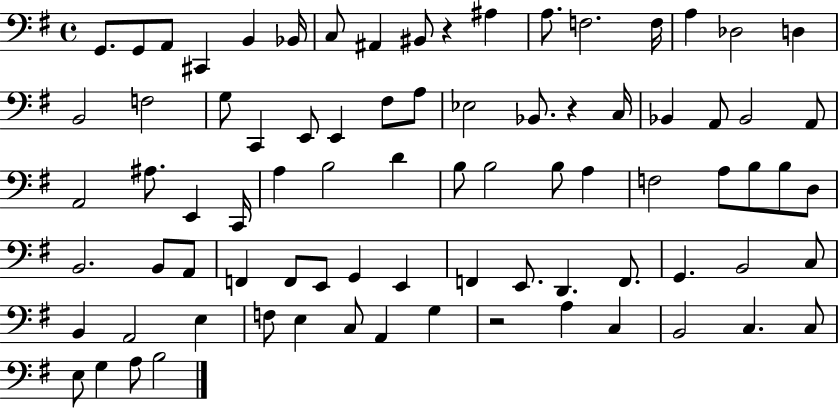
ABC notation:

X:1
T:
M:C
L:1/8
K:G clef=bass
G,,3/2 G,, A,, ^C,,2 B,,2 _B,,/2 | C, ^A,,2 ^B,, z2 ^A,2 | A,3/2 =F,6 =F,/2 | A,2 _D,4 =D,2 |
B,,4 =F,4 | G, C,,2 E,, E,,2 F, A, | _E,4 _B,,3/2 z2 C,/2 | _B,,2 A,, _B,,4 A,, |
A,,4 ^A,3/2 E,,2 C,,/2 | A,2 B,4 D2 | B, B,4 B, A,2 | =F,4 A, B, B, D, |
B,,6 B,, A,, | =F,,2 =F,, E,, G,,2 E,,2 | =F,,2 E,,3/2 D,,3 =F,,3/2 | G,,3 B,,4 C, |
B,,2 A,,4 E,2 | =F, E,2 C, A,,2 G,2 | z4 A,2 C,2 | B,,4 C,3 C, |
E, G,2 A, B,4 |]